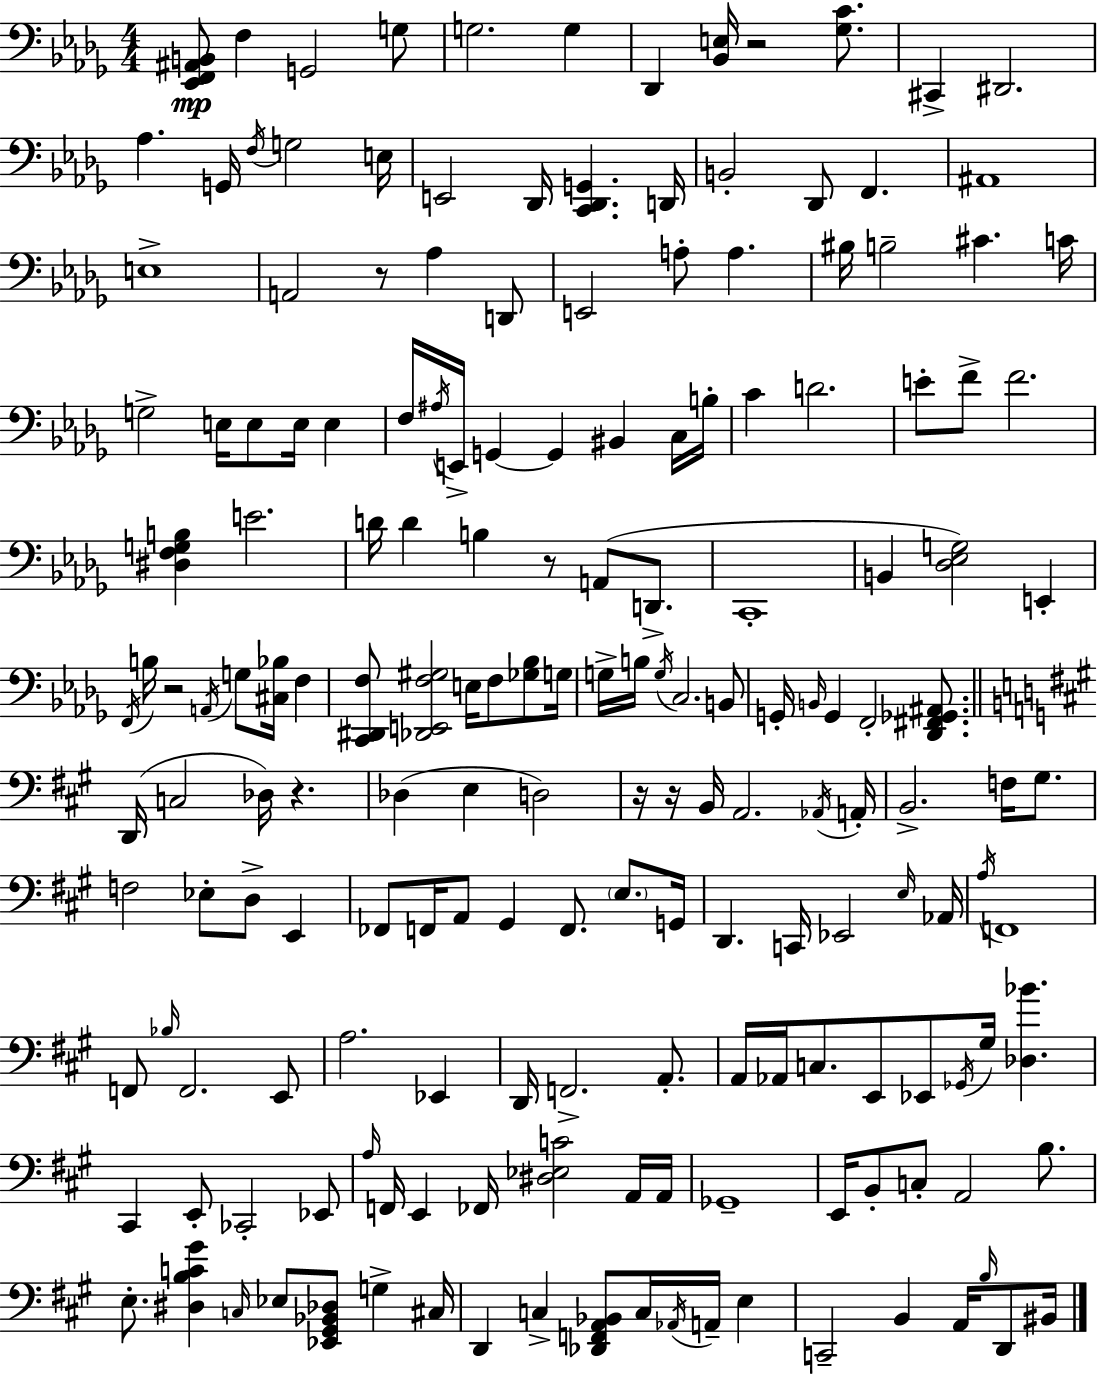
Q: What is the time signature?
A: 4/4